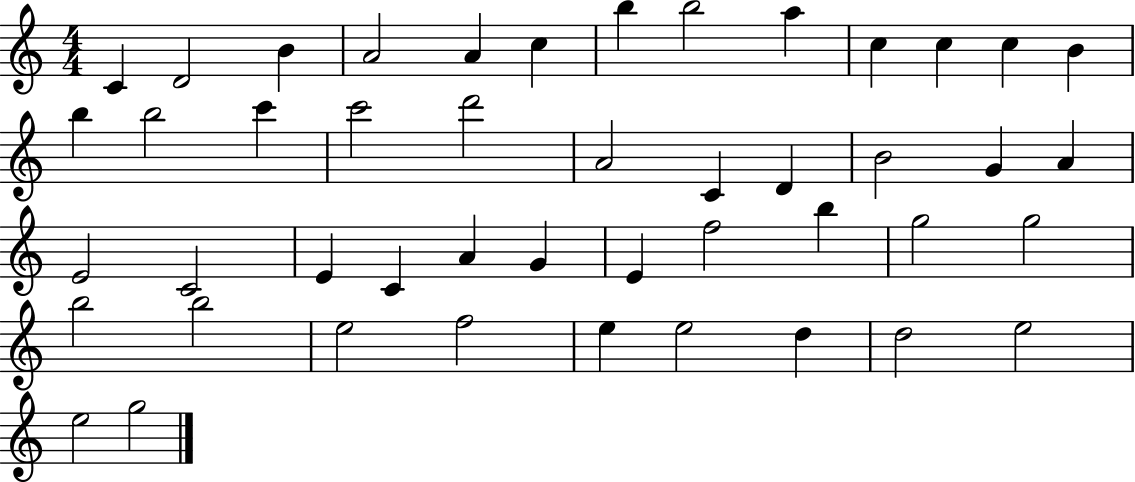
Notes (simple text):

C4/q D4/h B4/q A4/h A4/q C5/q B5/q B5/h A5/q C5/q C5/q C5/q B4/q B5/q B5/h C6/q C6/h D6/h A4/h C4/q D4/q B4/h G4/q A4/q E4/h C4/h E4/q C4/q A4/q G4/q E4/q F5/h B5/q G5/h G5/h B5/h B5/h E5/h F5/h E5/q E5/h D5/q D5/h E5/h E5/h G5/h